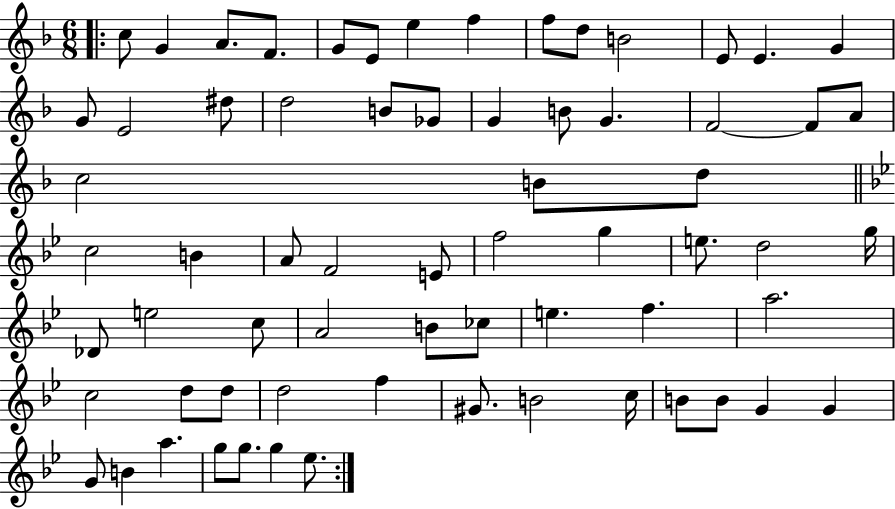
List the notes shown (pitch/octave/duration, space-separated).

C5/e G4/q A4/e. F4/e. G4/e E4/e E5/q F5/q F5/e D5/e B4/h E4/e E4/q. G4/q G4/e E4/h D#5/e D5/h B4/e Gb4/e G4/q B4/e G4/q. F4/h F4/e A4/e C5/h B4/e D5/e C5/h B4/q A4/e F4/h E4/e F5/h G5/q E5/e. D5/h G5/s Db4/e E5/h C5/e A4/h B4/e Cb5/e E5/q. F5/q. A5/h. C5/h D5/e D5/e D5/h F5/q G#4/e. B4/h C5/s B4/e B4/e G4/q G4/q G4/e B4/q A5/q. G5/e G5/e. G5/q Eb5/e.